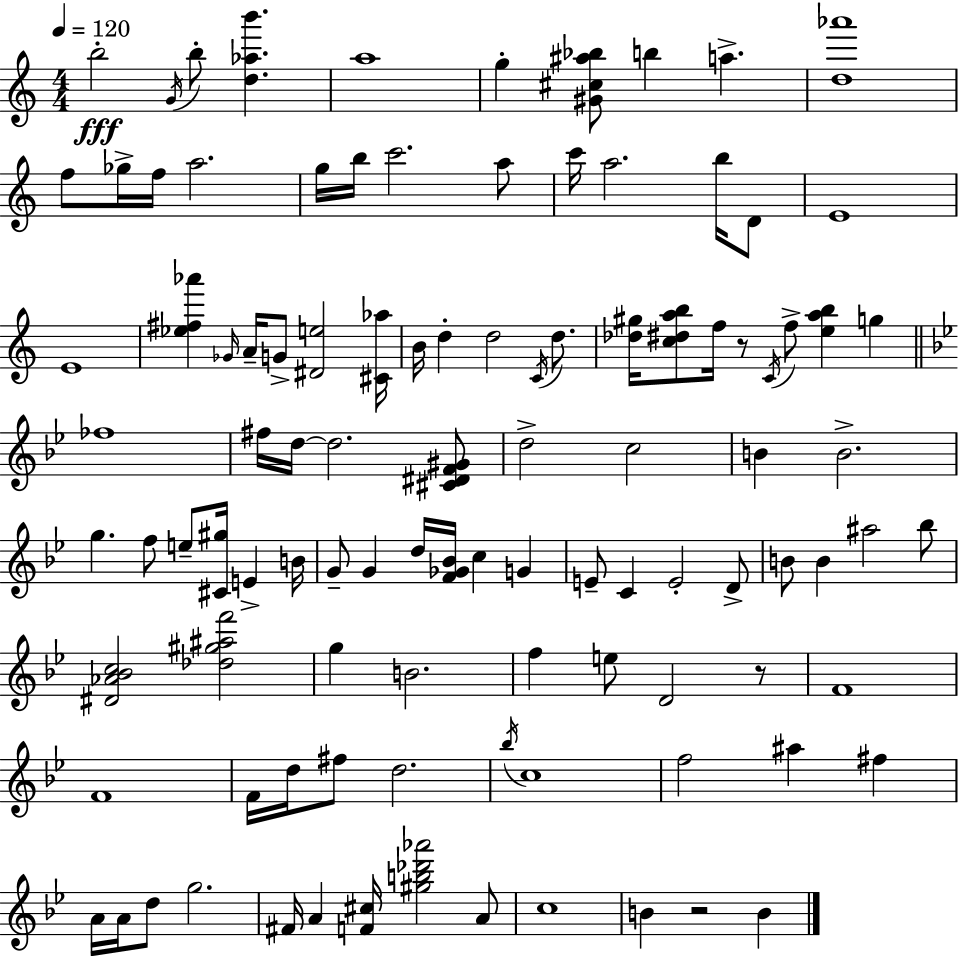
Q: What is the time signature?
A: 4/4